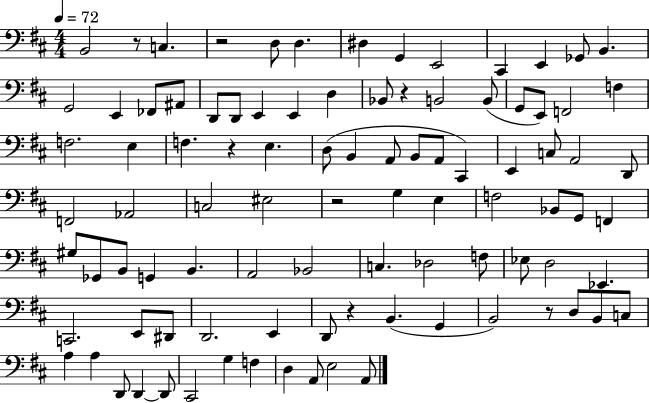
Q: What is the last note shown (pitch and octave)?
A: A2